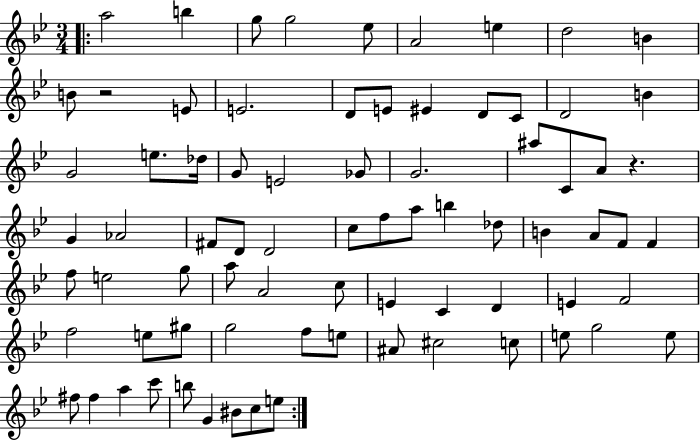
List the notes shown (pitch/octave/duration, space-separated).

A5/h B5/q G5/e G5/h Eb5/e A4/h E5/q D5/h B4/q B4/e R/h E4/e E4/h. D4/e E4/e E#4/q D4/e C4/e D4/h B4/q G4/h E5/e. Db5/s G4/e E4/h Gb4/e G4/h. A#5/e C4/e A4/e R/q. G4/q Ab4/h F#4/e D4/e D4/h C5/e F5/e A5/e B5/q Db5/e B4/q A4/e F4/e F4/q F5/e E5/h G5/e A5/e A4/h C5/e E4/q C4/q D4/q E4/q F4/h F5/h E5/e G#5/e G5/h F5/e E5/e A#4/e C#5/h C5/e E5/e G5/h E5/e F#5/e F#5/q A5/q C6/e B5/e G4/q B#4/e C5/e E5/e